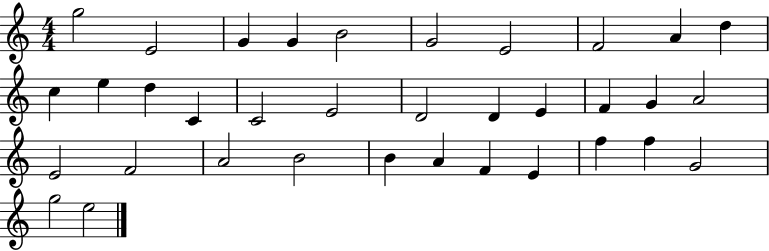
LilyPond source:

{
  \clef treble
  \numericTimeSignature
  \time 4/4
  \key c \major
  g''2 e'2 | g'4 g'4 b'2 | g'2 e'2 | f'2 a'4 d''4 | \break c''4 e''4 d''4 c'4 | c'2 e'2 | d'2 d'4 e'4 | f'4 g'4 a'2 | \break e'2 f'2 | a'2 b'2 | b'4 a'4 f'4 e'4 | f''4 f''4 g'2 | \break g''2 e''2 | \bar "|."
}